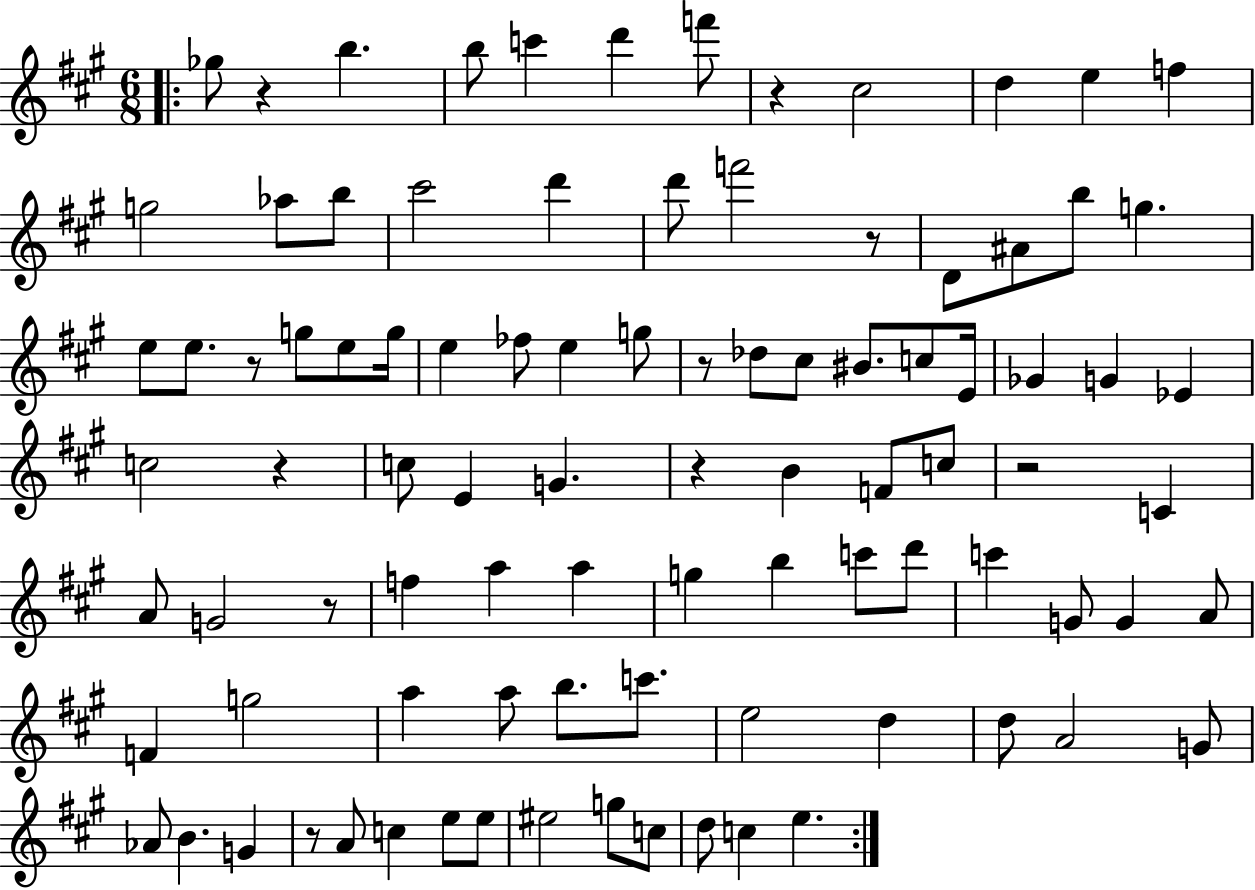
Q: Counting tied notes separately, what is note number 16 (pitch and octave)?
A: D6